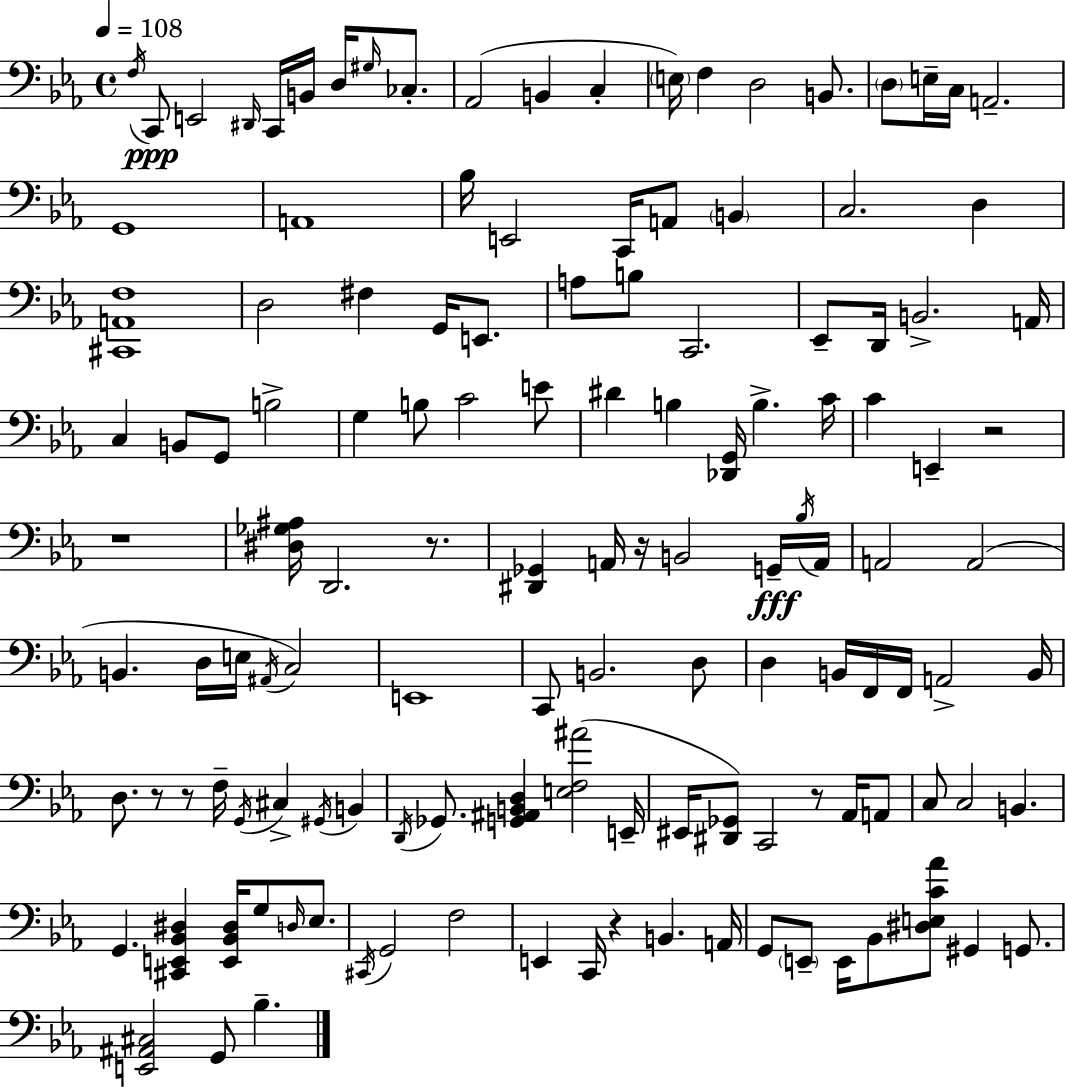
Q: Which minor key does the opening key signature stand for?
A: C minor